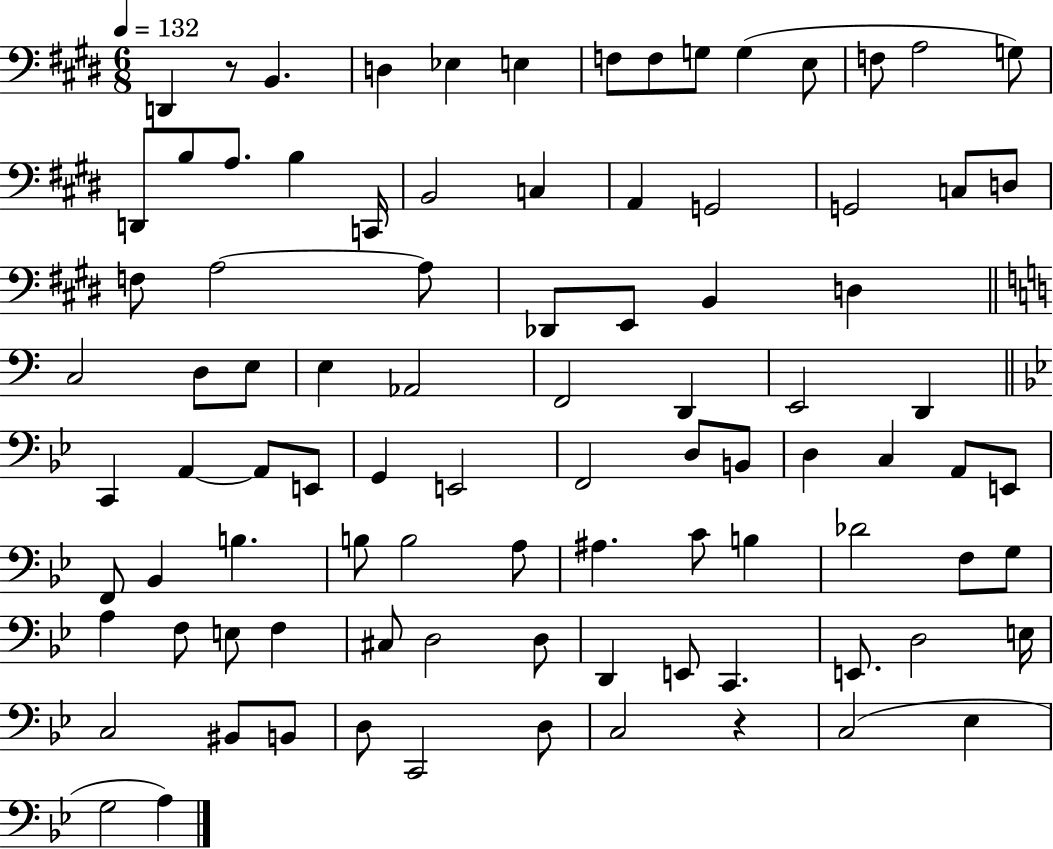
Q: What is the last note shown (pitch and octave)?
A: A3